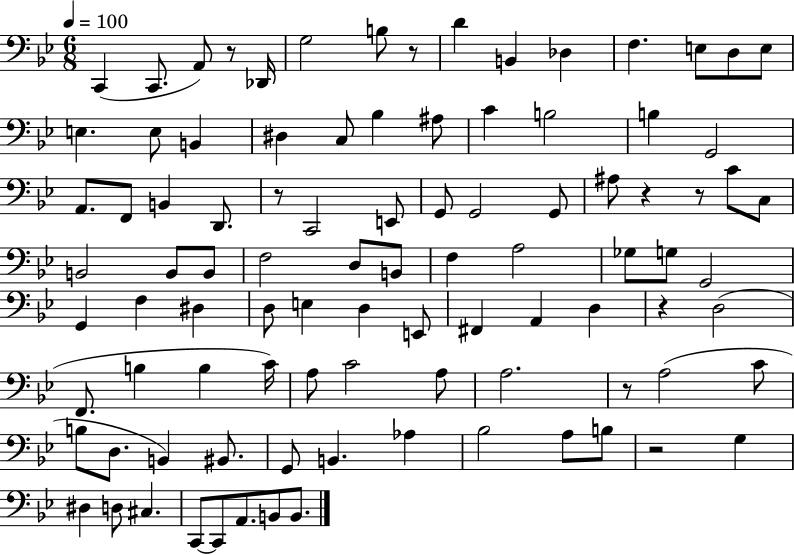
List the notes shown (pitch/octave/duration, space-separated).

C2/q C2/e. A2/e R/e Db2/s G3/h B3/e R/e D4/q B2/q Db3/q F3/q. E3/e D3/e E3/e E3/q. E3/e B2/q D#3/q C3/e Bb3/q A#3/e C4/q B3/h B3/q G2/h A2/e. F2/e B2/q D2/e. R/e C2/h E2/e G2/e G2/h G2/e A#3/e R/q R/e C4/e C3/e B2/h B2/e B2/e F3/h D3/e B2/e F3/q A3/h Gb3/e G3/e G2/h G2/q F3/q D#3/q D3/e E3/q D3/q E2/e F#2/q A2/q D3/q R/q D3/h F2/e. B3/q B3/q C4/s A3/e C4/h A3/e A3/h. R/e A3/h C4/e B3/e D3/e. B2/q B#2/e. G2/e B2/q. Ab3/q Bb3/h A3/e B3/e R/h G3/q D#3/q D3/e C#3/q. C2/e C2/e A2/e. B2/e B2/e.